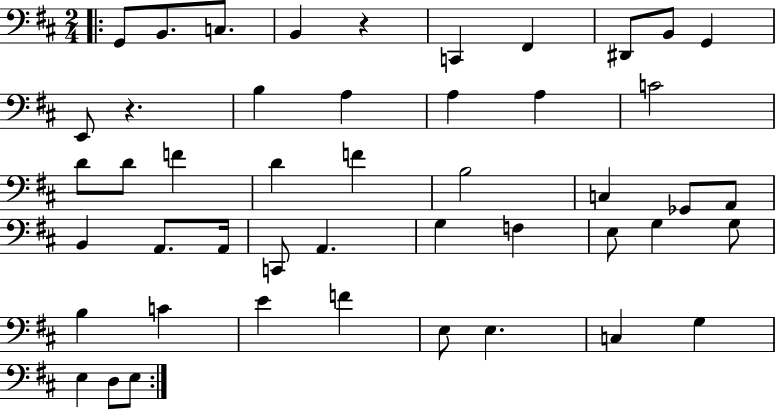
G2/e B2/e. C3/e. B2/q R/q C2/q F#2/q D#2/e B2/e G2/q E2/e R/q. B3/q A3/q A3/q A3/q C4/h D4/e D4/e F4/q D4/q F4/q B3/h C3/q Gb2/e A2/e B2/q A2/e. A2/s C2/e A2/q. G3/q F3/q E3/e G3/q G3/e B3/q C4/q E4/q F4/q E3/e E3/q. C3/q G3/q E3/q D3/e E3/e